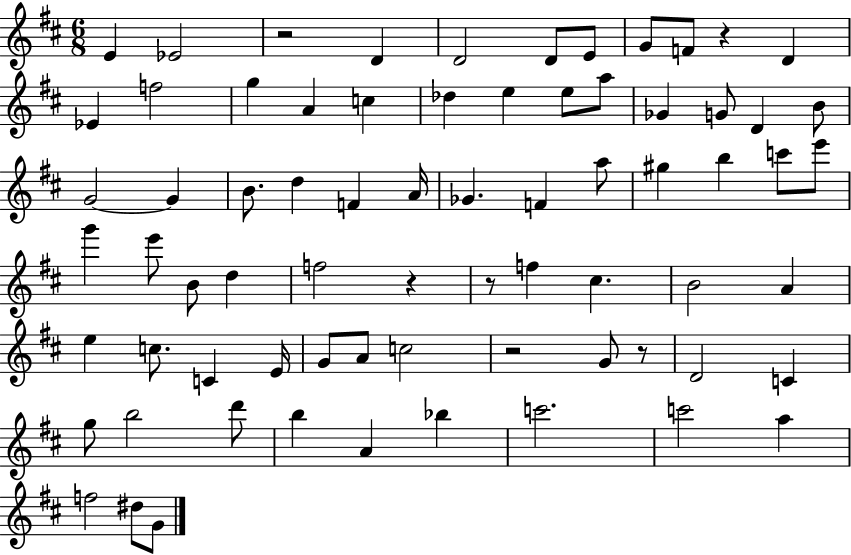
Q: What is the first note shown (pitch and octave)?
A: E4